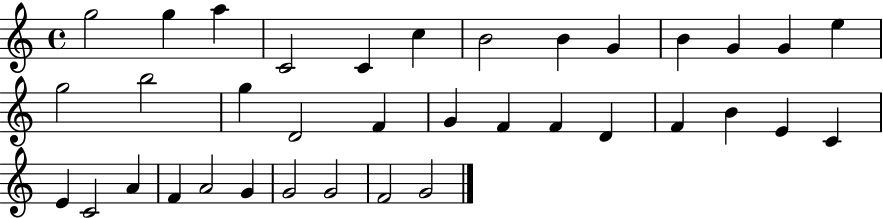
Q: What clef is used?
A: treble